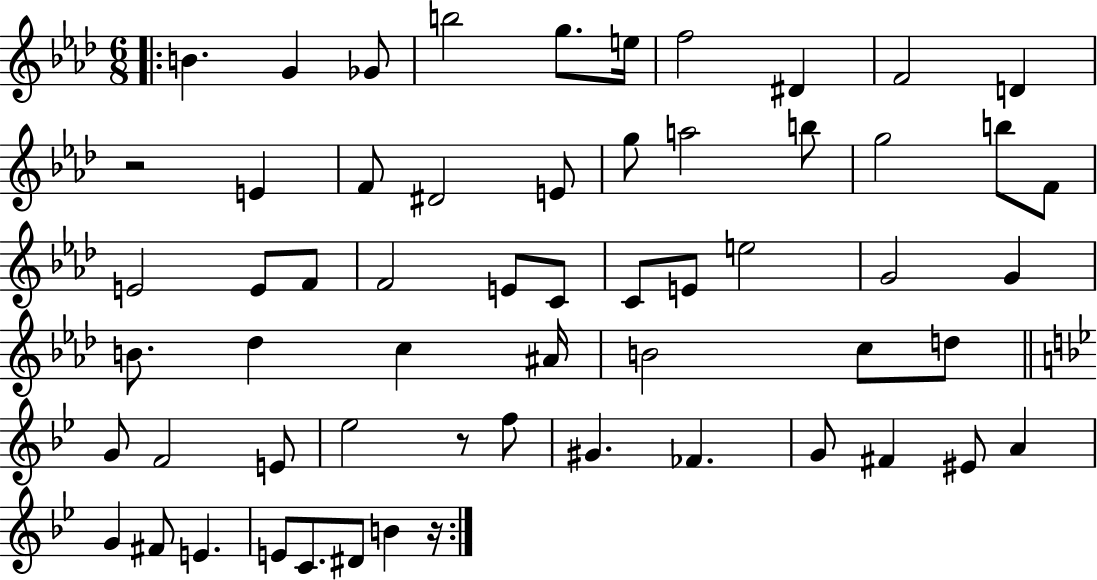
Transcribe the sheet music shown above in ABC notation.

X:1
T:
M:6/8
L:1/8
K:Ab
|: =B3 G2 _G | =b4 g3/2 =e/2 | f4 ^D2 | F4 =D2 |
z4 =E2 | F ^D4 =E | g =a4 =b | g4 =b F |
=E4 =E F | F4 =E C | C =E =e4 | G4 G2 |
=B3/2 d2 c2 ^A/2 | =B4 c =d ||
K:Bb
G F4 =E | e4 z f | ^G3 _F3 | G ^F2 ^E A2 |
G2 ^F =E3 | =E C3/2 ^D =B2 z/2 :|